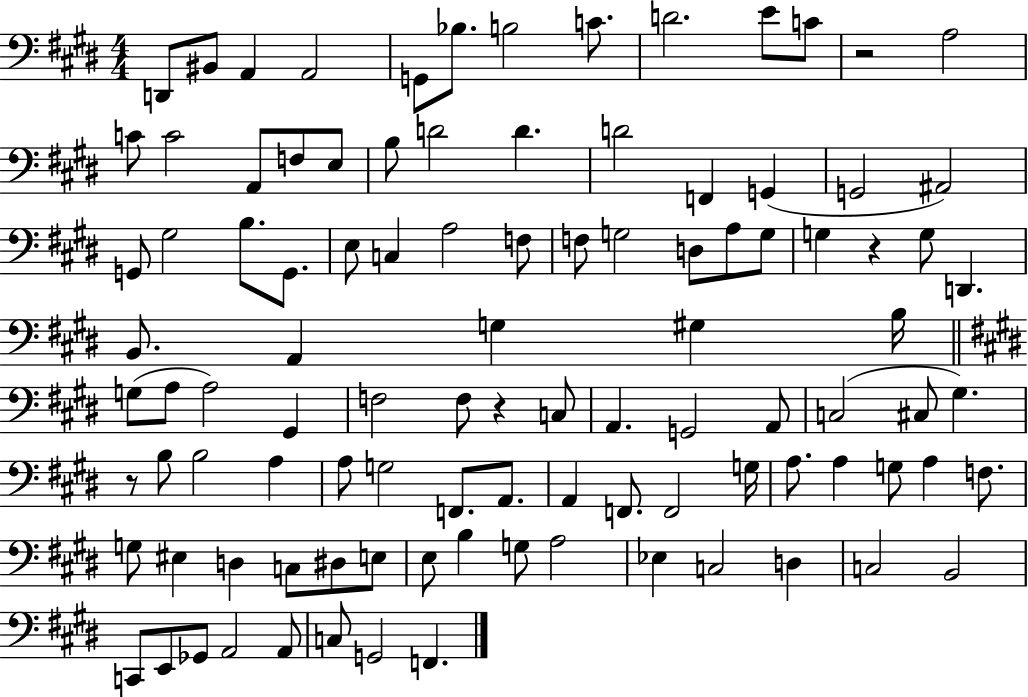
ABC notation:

X:1
T:
M:4/4
L:1/8
K:E clef=bass
=D,, ^B,, A,,2 A,,4 | =G,, _B,3/2 =B,4 =C3/2 | =D6 E =C | z4 A,4 |
=C =C4 A,, =F, E, | B, =D4 =D3 | =D4 =F,,2 (=G,,2 | =G,,4 ^A,,4) |
=G,, ^G,4 B,3/2 =G,,3/2 | E, =C,2 A,4 =F, | =F, =G,4 =D, A, =G, | =G,2 z2 =G, =D,,3 |
B,,3/2 A,,2 =G,2 ^G,2 B,/2 ||
K:E clef=bass
(=G, A, A,4) ^G,,2 | =F,4 =F, z2 =C, | A,,3 =G,,4 A,, | (=C,4 ^C, G,3) |
z B, B,4 A,2 | A, =G,4 =F,,3/2 A,,3/2 | A,,2 =F,,3/2 =F,,4 =G,/2 | A,3/2 A,2 =G, A,2 =F,3/2 |
=G, ^E,2 =D,2 =C, ^D, =E, | E, B,2 =G, A,4 | _E,2 =C,4 =D,2 | =C,4 B,,4 |
=C,, E,, _G,, A,,4 A,, | =C, =G,,4 =F,,3 |]